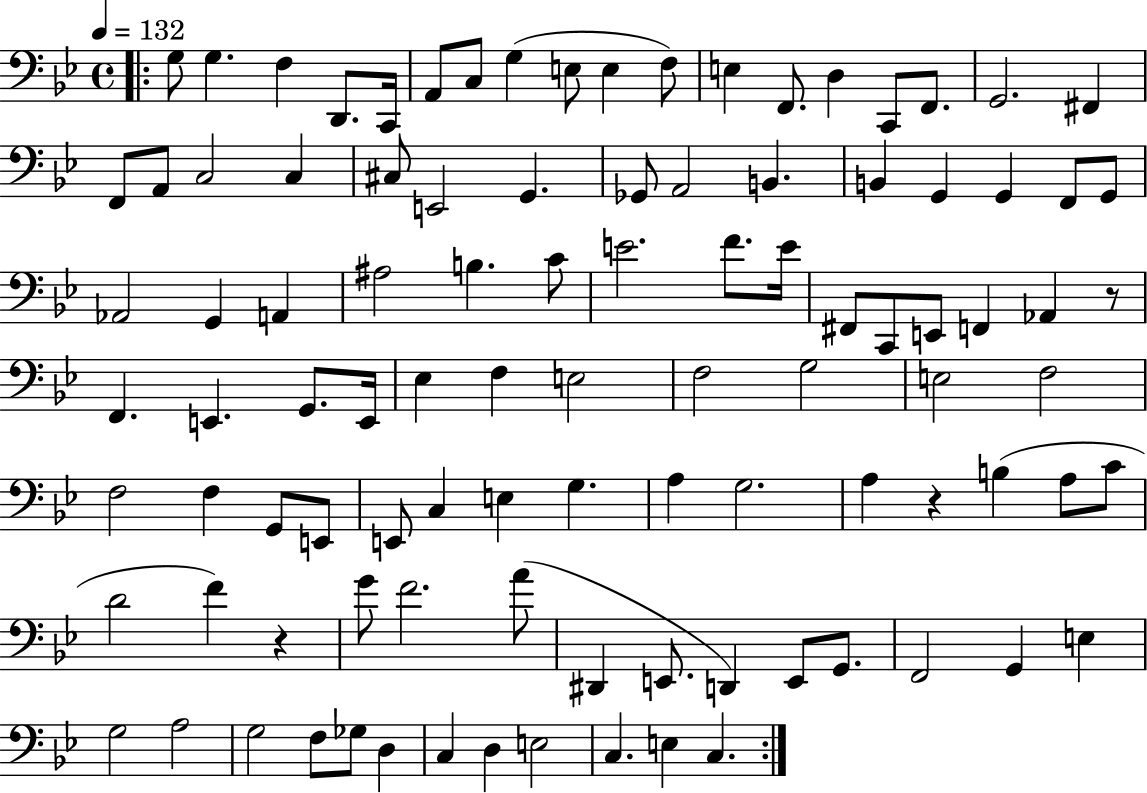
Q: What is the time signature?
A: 4/4